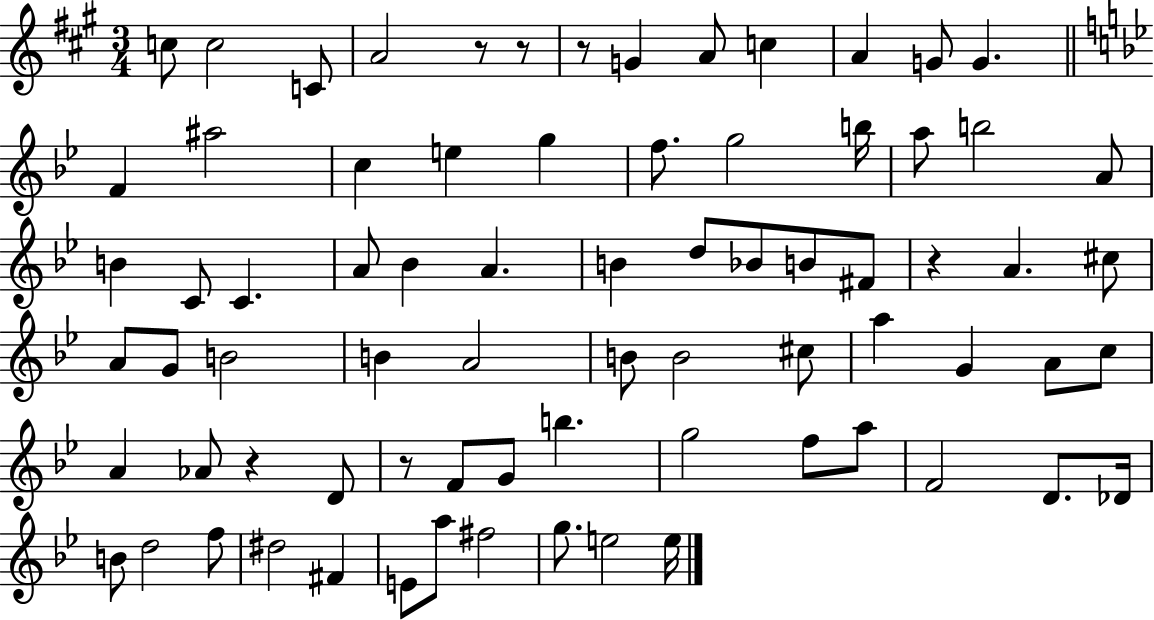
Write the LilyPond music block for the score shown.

{
  \clef treble
  \numericTimeSignature
  \time 3/4
  \key a \major
  c''8 c''2 c'8 | a'2 r8 r8 | r8 g'4 a'8 c''4 | a'4 g'8 g'4. | \break \bar "||" \break \key bes \major f'4 ais''2 | c''4 e''4 g''4 | f''8. g''2 b''16 | a''8 b''2 a'8 | \break b'4 c'8 c'4. | a'8 bes'4 a'4. | b'4 d''8 bes'8 b'8 fis'8 | r4 a'4. cis''8 | \break a'8 g'8 b'2 | b'4 a'2 | b'8 b'2 cis''8 | a''4 g'4 a'8 c''8 | \break a'4 aes'8 r4 d'8 | r8 f'8 g'8 b''4. | g''2 f''8 a''8 | f'2 d'8. des'16 | \break b'8 d''2 f''8 | dis''2 fis'4 | e'8 a''8 fis''2 | g''8. e''2 e''16 | \break \bar "|."
}